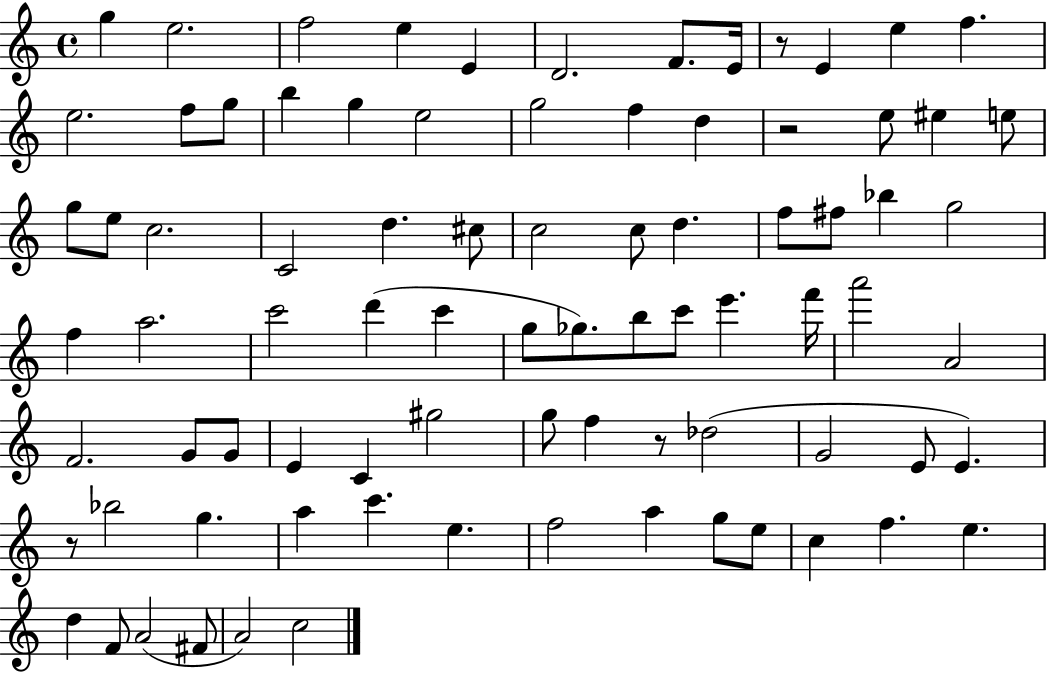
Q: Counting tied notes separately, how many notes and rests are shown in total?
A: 83